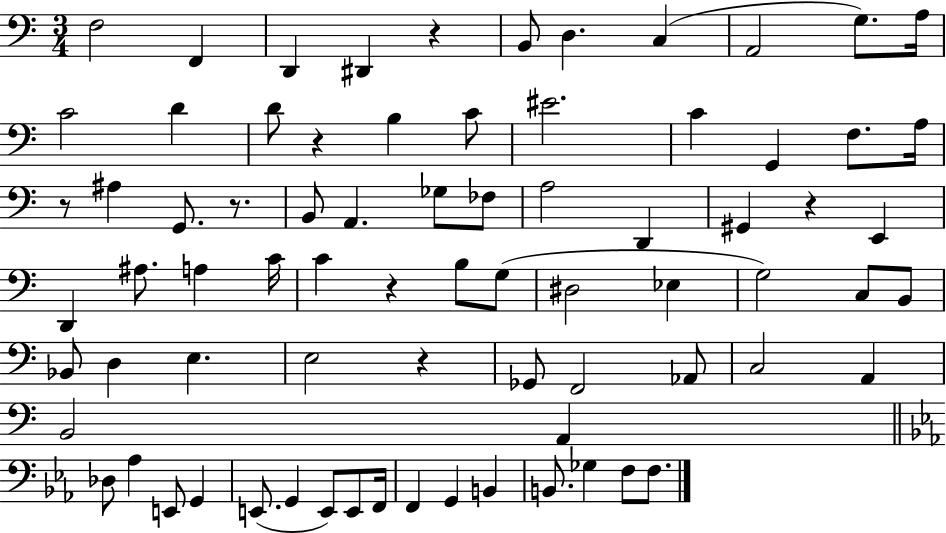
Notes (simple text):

F3/h F2/q D2/q D#2/q R/q B2/e D3/q. C3/q A2/h G3/e. A3/s C4/h D4/q D4/e R/q B3/q C4/e E#4/h. C4/q G2/q F3/e. A3/s R/e A#3/q G2/e. R/e. B2/e A2/q. Gb3/e Fb3/e A3/h D2/q G#2/q R/q E2/q D2/q A#3/e. A3/q C4/s C4/q R/q B3/e G3/e D#3/h Eb3/q G3/h C3/e B2/e Bb2/e D3/q E3/q. E3/h R/q Gb2/e F2/h Ab2/e C3/h A2/q B2/h A2/q Db3/e Ab3/q E2/e G2/q E2/e. G2/q E2/e E2/e F2/s F2/q G2/q B2/q B2/e. Gb3/q F3/e F3/e.